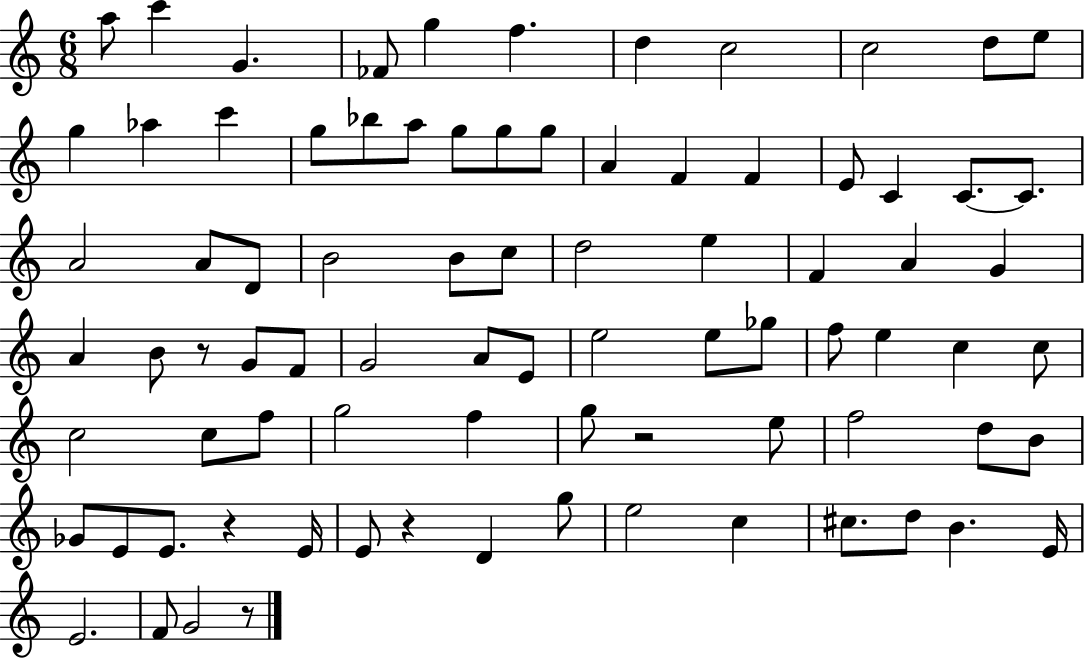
A5/e C6/q G4/q. Fb4/e G5/q F5/q. D5/q C5/h C5/h D5/e E5/e G5/q Ab5/q C6/q G5/e Bb5/e A5/e G5/e G5/e G5/e A4/q F4/q F4/q E4/e C4/q C4/e. C4/e. A4/h A4/e D4/e B4/h B4/e C5/e D5/h E5/q F4/q A4/q G4/q A4/q B4/e R/e G4/e F4/e G4/h A4/e E4/e E5/h E5/e Gb5/e F5/e E5/q C5/q C5/e C5/h C5/e F5/e G5/h F5/q G5/e R/h E5/e F5/h D5/e B4/e Gb4/e E4/e E4/e. R/q E4/s E4/e R/q D4/q G5/e E5/h C5/q C#5/e. D5/e B4/q. E4/s E4/h. F4/e G4/h R/e